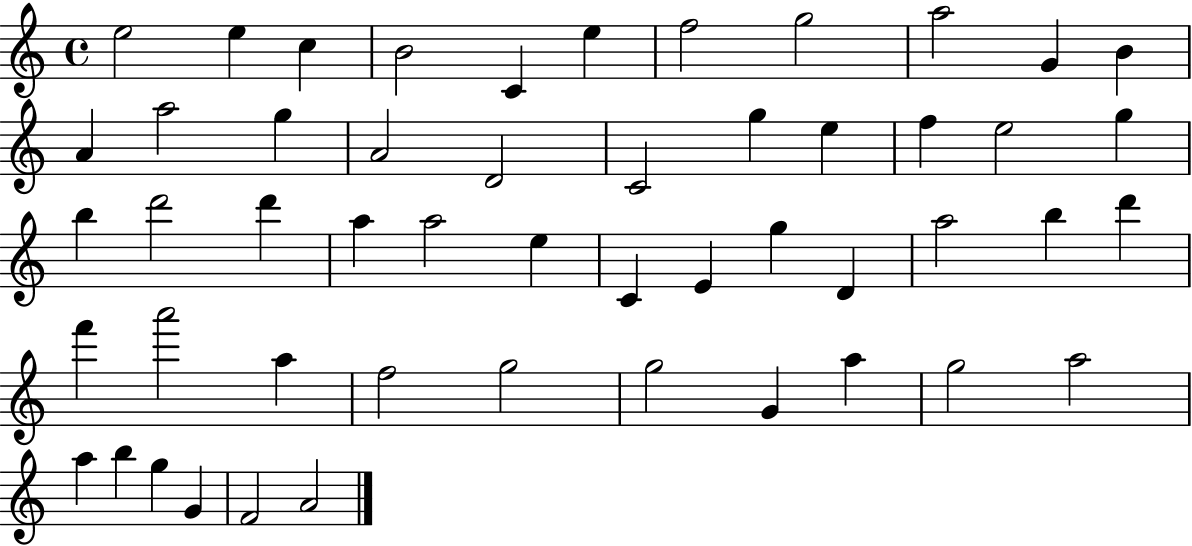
X:1
T:
M:C
L:1/8
K:C
e4 e2 c2 | B4 C2 e2 | f4 g4 | a4 G2 B2 |
A2 a4 g2 | A4 D4 | C4 g2 e2 | f2 e4 g2 |
b2 d'4 d'2 | a2 a4 e2 | C2 E2 g2 D2 | a4 b2 d'2 |
f'2 a'4 a2 | f4 g4 | g4 G2 a2 | g4 a4 |
a2 b2 g2 G2 | F4 A4 |]